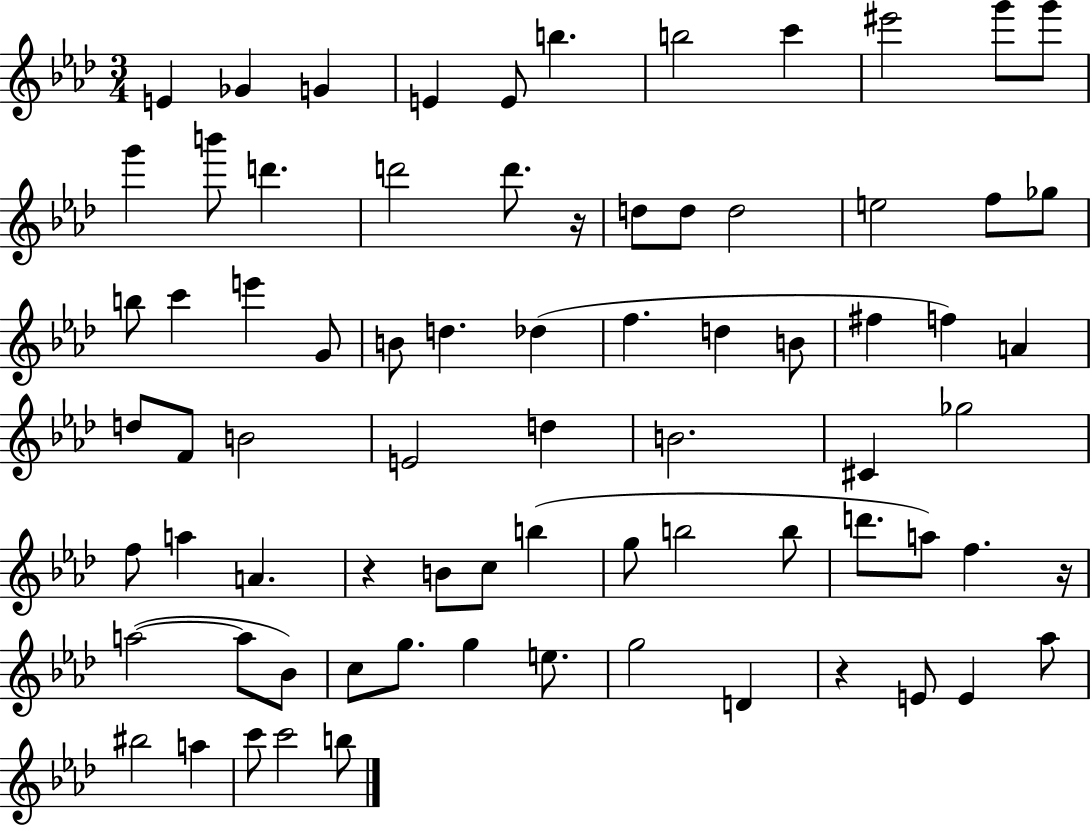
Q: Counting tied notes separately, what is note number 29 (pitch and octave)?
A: Db5